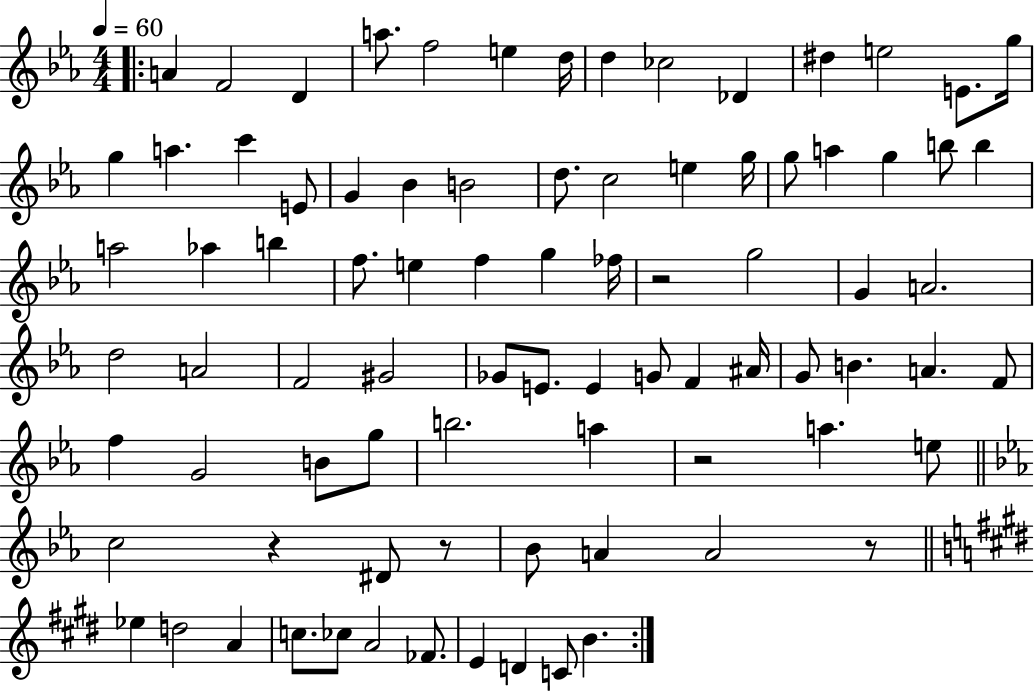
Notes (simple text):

A4/q F4/h D4/q A5/e. F5/h E5/q D5/s D5/q Cb5/h Db4/q D#5/q E5/h E4/e. G5/s G5/q A5/q. C6/q E4/e G4/q Bb4/q B4/h D5/e. C5/h E5/q G5/s G5/e A5/q G5/q B5/e B5/q A5/h Ab5/q B5/q F5/e. E5/q F5/q G5/q Fb5/s R/h G5/h G4/q A4/h. D5/h A4/h F4/h G#4/h Gb4/e E4/e. E4/q G4/e F4/q A#4/s G4/e B4/q. A4/q. F4/e F5/q G4/h B4/e G5/e B5/h. A5/q R/h A5/q. E5/e C5/h R/q D#4/e R/e Bb4/e A4/q A4/h R/e Eb5/q D5/h A4/q C5/e. Cb5/e A4/h Fb4/e. E4/q D4/q C4/e B4/q.